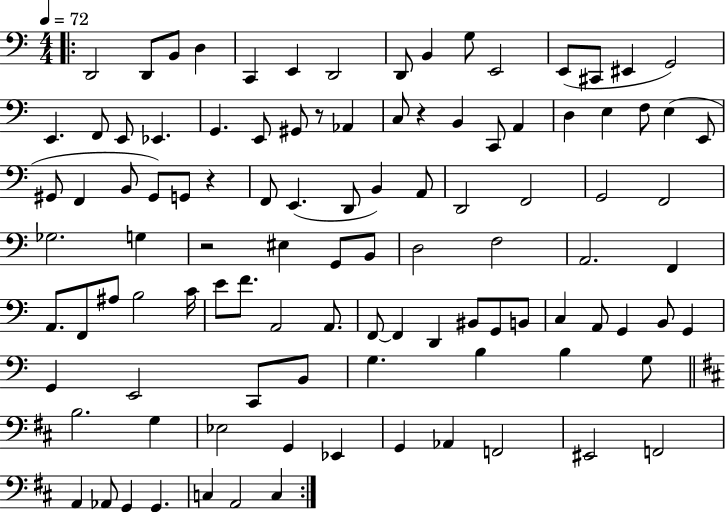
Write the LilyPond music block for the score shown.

{
  \clef bass
  \numericTimeSignature
  \time 4/4
  \key c \major
  \tempo 4 = 72
  \repeat volta 2 { \bar ".|:" d,2 d,8 b,8 d4 | c,4 e,4 d,2 | d,8 b,4 g8 e,2 | e,8( cis,8 eis,4 g,2) | \break e,4. f,8 e,8 ees,4. | g,4. e,8 gis,8 r8 aes,4 | c8 r4 b,4 c,8 a,4 | d4 e4 f8 e4( e,8 | \break gis,8 f,4 b,8 gis,8) g,8 r4 | f,8 e,4.( d,8 b,4) a,8 | d,2 f,2 | g,2 f,2 | \break ges2. g4 | r2 eis4 g,8 b,8 | d2 f2 | a,2. f,4 | \break a,8. f,8 ais8 b2 c'16 | e'8 f'8. a,2 a,8. | f,8~ f,4 d,4 bis,8 g,8 b,8 | c4 a,8 g,4 b,8 g,4 | \break g,4 e,2 c,8 b,8 | g4. b4 b4 g8 | \bar "||" \break \key b \minor b2. g4 | ees2 g,4 ees,4 | g,4 aes,4 f,2 | eis,2 f,2 | \break a,4 aes,8 g,4 g,4. | c4 a,2 c4 | }
}